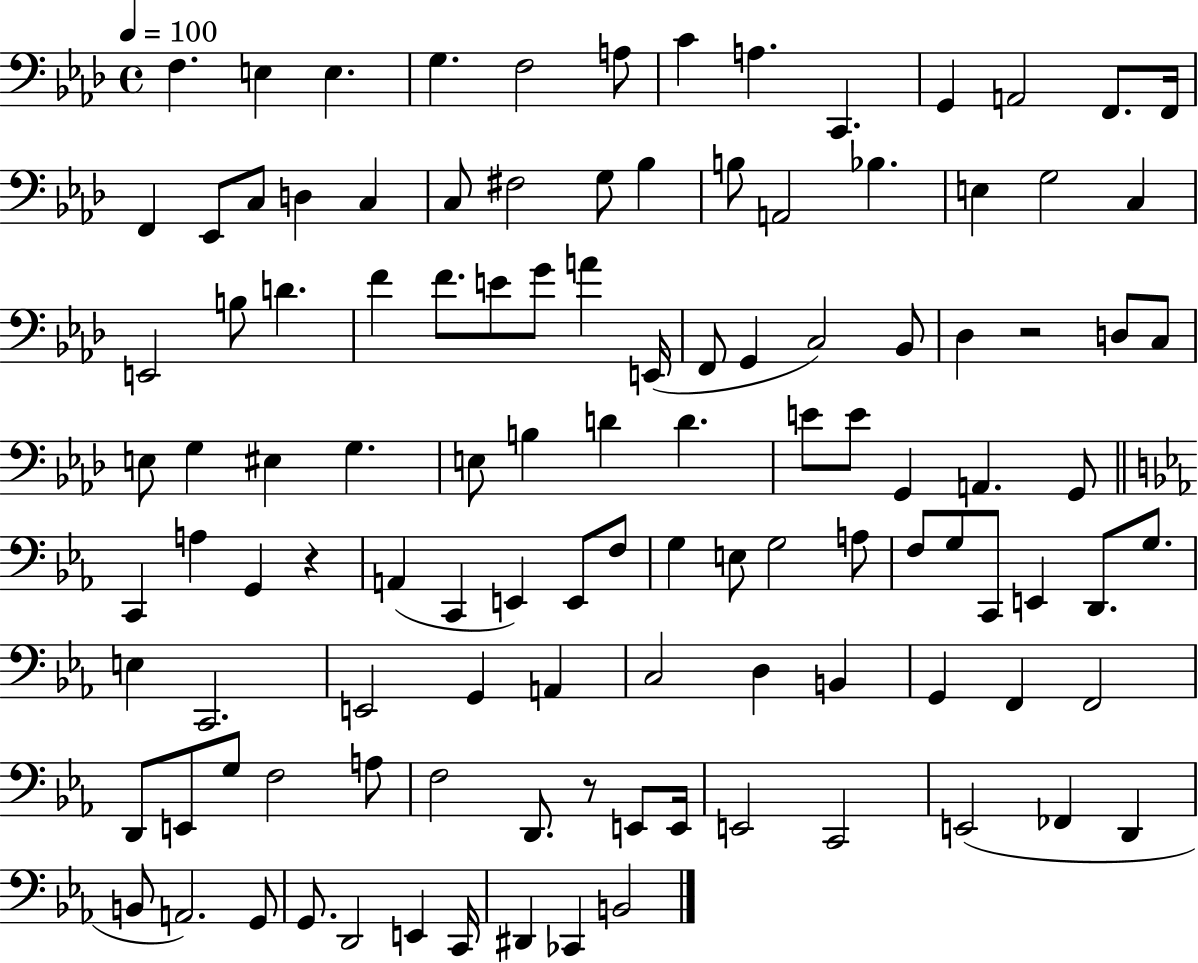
{
  \clef bass
  \time 4/4
  \defaultTimeSignature
  \key aes \major
  \tempo 4 = 100
  f4. e4 e4. | g4. f2 a8 | c'4 a4. c,4. | g,4 a,2 f,8. f,16 | \break f,4 ees,8 c8 d4 c4 | c8 fis2 g8 bes4 | b8 a,2 bes4. | e4 g2 c4 | \break e,2 b8 d'4. | f'4 f'8. e'8 g'8 a'4 e,16( | f,8 g,4 c2) bes,8 | des4 r2 d8 c8 | \break e8 g4 eis4 g4. | e8 b4 d'4 d'4. | e'8 e'8 g,4 a,4. g,8 | \bar "||" \break \key ees \major c,4 a4 g,4 r4 | a,4( c,4 e,4) e,8 f8 | g4 e8 g2 a8 | f8 g8 c,8 e,4 d,8. g8. | \break e4 c,2. | e,2 g,4 a,4 | c2 d4 b,4 | g,4 f,4 f,2 | \break d,8 e,8 g8 f2 a8 | f2 d,8. r8 e,8 e,16 | e,2 c,2 | e,2( fes,4 d,4 | \break b,8 a,2.) g,8 | g,8. d,2 e,4 c,16 | dis,4 ces,4 b,2 | \bar "|."
}